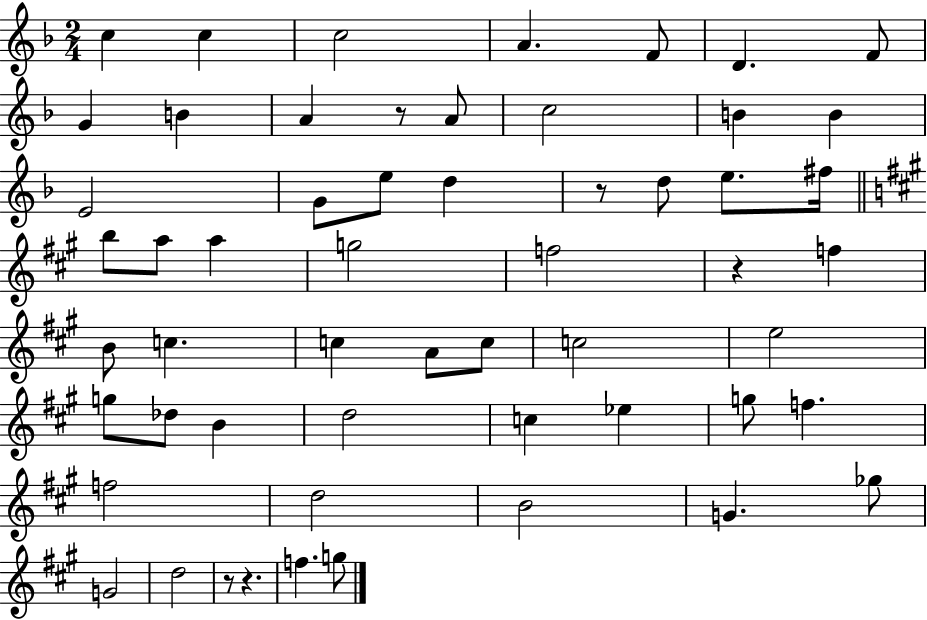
X:1
T:
M:2/4
L:1/8
K:F
c2 c2 | c4 | A3 F | D3 F |
G2 =B2 | A2 z A | c4 | =B2 =B2 |
E4 | G e d2 | z d e3/2 ^f/2 ||
K:A
b a a2 | =g4 | =f4 | z2 =f2 |
B =c3 | =c2 A =c | =c4 | e4 |
=g _d B2 | d4 | =c2 _e2 | =g =f3 |
=f4 | d4 | B4 | =G3 _g |
=G4 | d4 | z z3 | =f3 =g |]